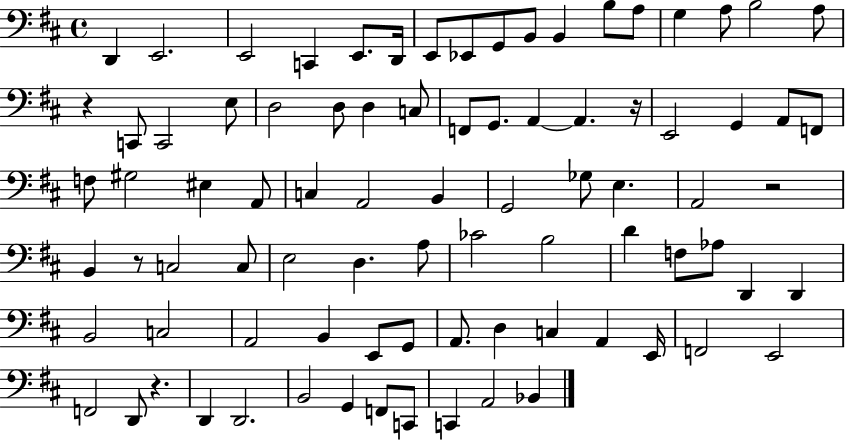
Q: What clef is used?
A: bass